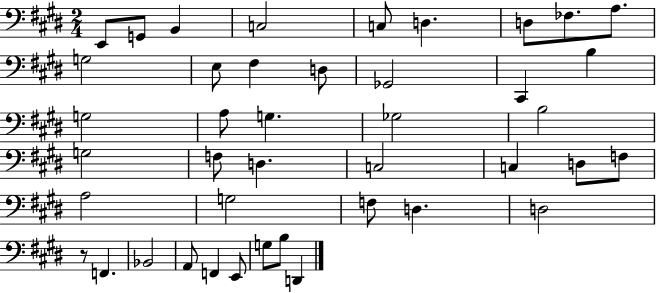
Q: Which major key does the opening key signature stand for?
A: E major